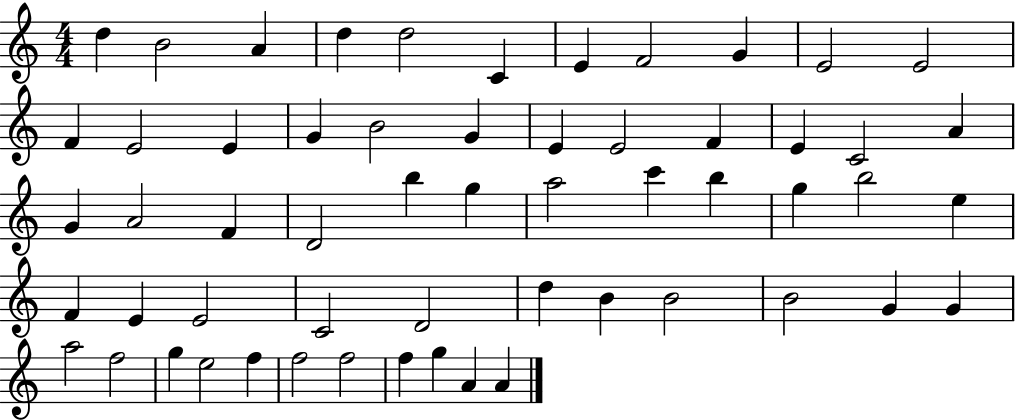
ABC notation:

X:1
T:
M:4/4
L:1/8
K:C
d2 B4 A2 | d2 d4 C2 | E2 F4 G2 | E4 E4 |
F2 E4 E2 | G2 B4 G2 | E2 E4 F2 | E2 C4 A2 |
G2 A4 F2 | D4 b2 g2 | a4 c'2 b2 | g2 b4 e2 |
F2 E2 E4 | C4 D4 | d2 B2 B4 | B4 G2 G2 |
a4 f4 | g2 e4 f2 | f4 f4 | f2 g2 A2 A2 |]